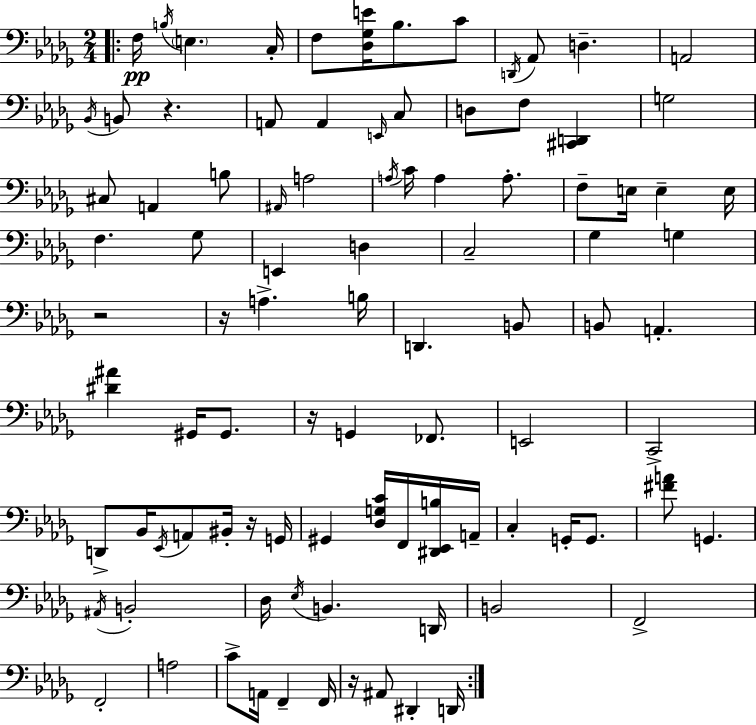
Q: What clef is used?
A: bass